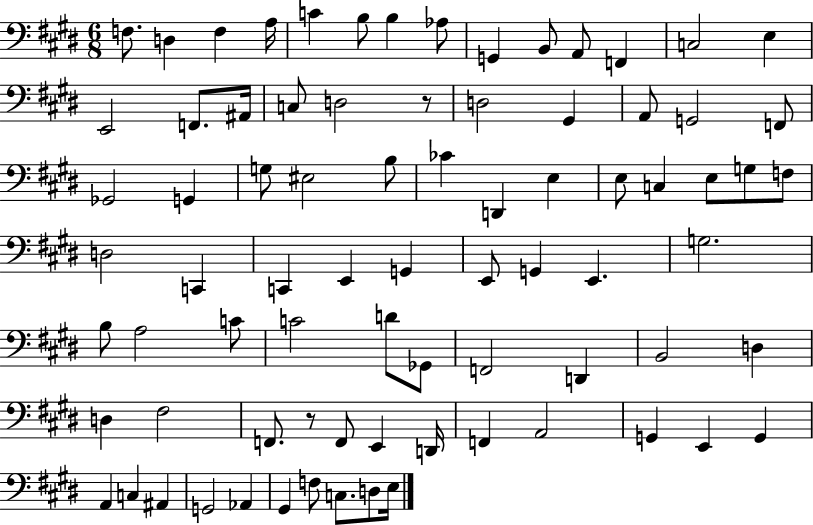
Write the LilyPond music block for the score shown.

{
  \clef bass
  \numericTimeSignature
  \time 6/8
  \key e \major
  f8. d4 f4 a16 | c'4 b8 b4 aes8 | g,4 b,8 a,8 f,4 | c2 e4 | \break e,2 f,8. ais,16 | c8 d2 r8 | d2 gis,4 | a,8 g,2 f,8 | \break ges,2 g,4 | g8 eis2 b8 | ces'4 d,4 e4 | e8 c4 e8 g8 f8 | \break d2 c,4 | c,4 e,4 g,4 | e,8 g,4 e,4. | g2. | \break b8 a2 c'8 | c'2 d'8 ges,8 | f,2 d,4 | b,2 d4 | \break d4 fis2 | f,8. r8 f,8 e,4 d,16 | f,4 a,2 | g,4 e,4 g,4 | \break a,4 c4 ais,4 | g,2 aes,4 | gis,4 f8 c8. d8 e16 | \bar "|."
}